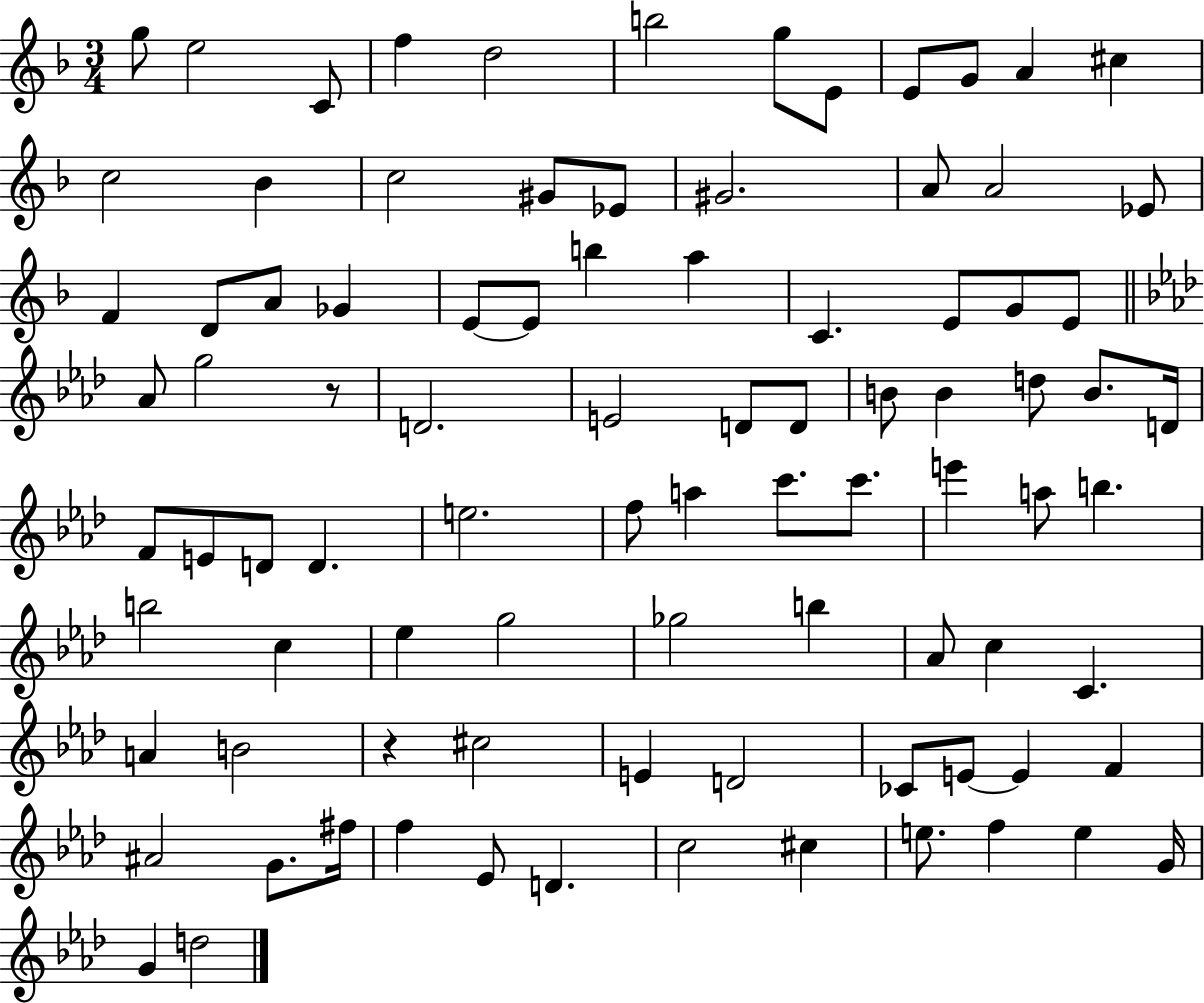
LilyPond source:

{
  \clef treble
  \numericTimeSignature
  \time 3/4
  \key f \major
  g''8 e''2 c'8 | f''4 d''2 | b''2 g''8 e'8 | e'8 g'8 a'4 cis''4 | \break c''2 bes'4 | c''2 gis'8 ees'8 | gis'2. | a'8 a'2 ees'8 | \break f'4 d'8 a'8 ges'4 | e'8~ e'8 b''4 a''4 | c'4. e'8 g'8 e'8 | \bar "||" \break \key aes \major aes'8 g''2 r8 | d'2. | e'2 d'8 d'8 | b'8 b'4 d''8 b'8. d'16 | \break f'8 e'8 d'8 d'4. | e''2. | f''8 a''4 c'''8. c'''8. | e'''4 a''8 b''4. | \break b''2 c''4 | ees''4 g''2 | ges''2 b''4 | aes'8 c''4 c'4. | \break a'4 b'2 | r4 cis''2 | e'4 d'2 | ces'8 e'8~ e'4 f'4 | \break ais'2 g'8. fis''16 | f''4 ees'8 d'4. | c''2 cis''4 | e''8. f''4 e''4 g'16 | \break g'4 d''2 | \bar "|."
}